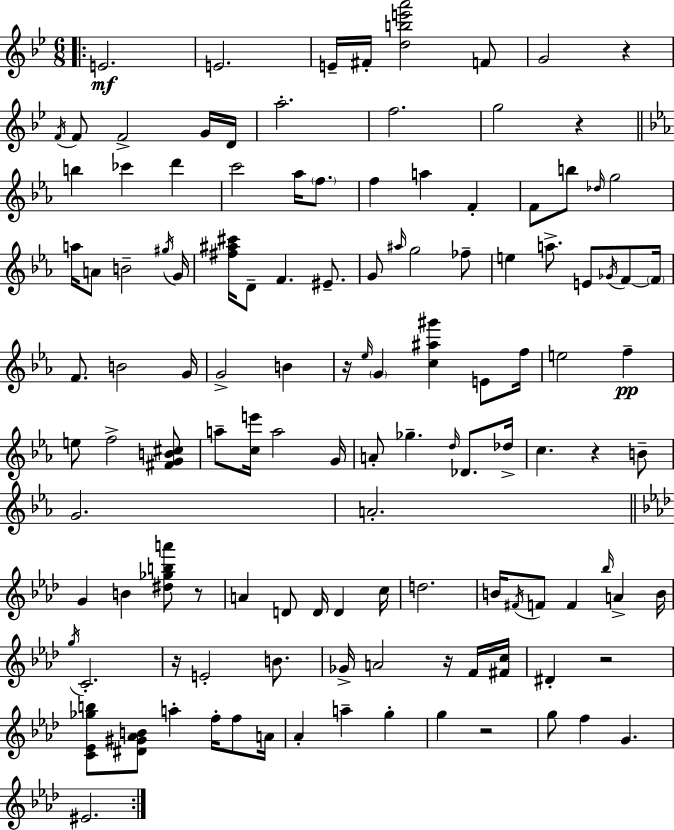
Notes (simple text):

E4/h. E4/h. E4/s F#4/s [D5,B5,E6,A6]/h F4/e G4/h R/q {F4/s} F4/e F4/h G4/s D4/s A5/h. F5/h. G5/h R/q B5/q Cb6/q D6/q C6/h Ab5/s F5/e. F5/q A5/q F4/q F4/e B5/e {Db5/s} G5/h A5/s A4/e B4/h {G#5/s} G4/s [F#5,A#5,C#6]/s D4/e F4/q. E#4/e. G4/e {A#5/s} G5/h Fb5/e E5/q A5/e. E4/e {Gb4/s} F4/e F4/s F4/e. B4/h G4/s G4/h B4/q R/s {Eb5/s} G4/q [C5,A#5,G#6]/q E4/e F5/s E5/h F5/q E5/e F5/h [F#4,G4,B4,C#5]/e A5/e [C5,E6]/s A5/h G4/s A4/e Gb5/q. {D5/s} Db4/e. Db5/s C5/q. R/q B4/e G4/h. A4/h. G4/q B4/q [D#5,Gb5,B5,A6]/e R/e A4/q D4/e D4/s D4/q C5/s D5/h. B4/s {F#4/s} F4/e F4/q {Bb5/s} A4/q B4/s {G5/s} C4/h. R/s E4/h B4/e. Gb4/s A4/h R/s F4/s [F#4,C5]/s D#4/q R/h [C4,Eb4,Gb5,B5]/e [D#4,G#4,Ab4,B4]/e A5/q F5/s F5/e A4/s Ab4/q A5/q G5/q G5/q R/h G5/e F5/q G4/q. E#4/h.